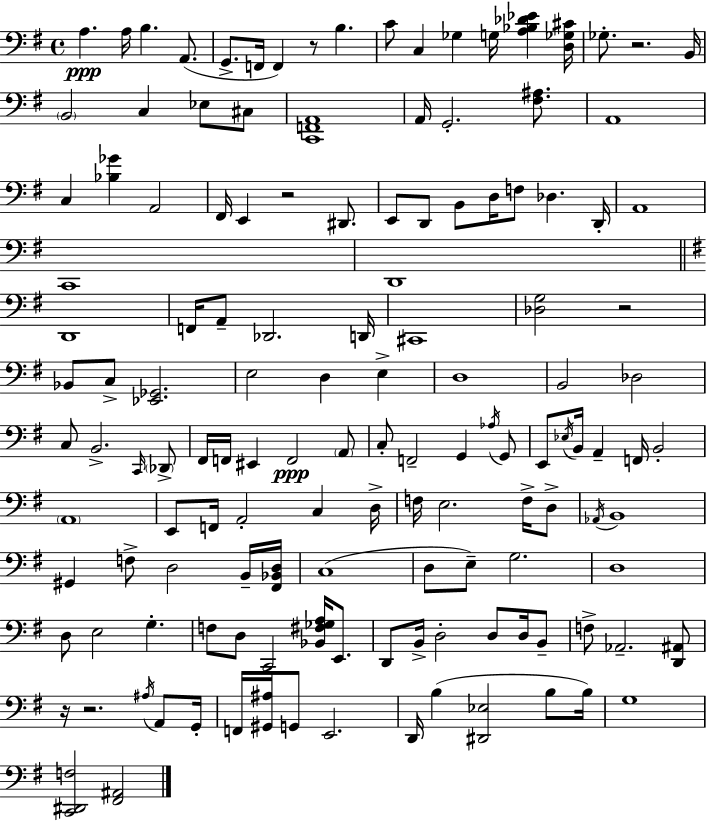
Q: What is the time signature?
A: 4/4